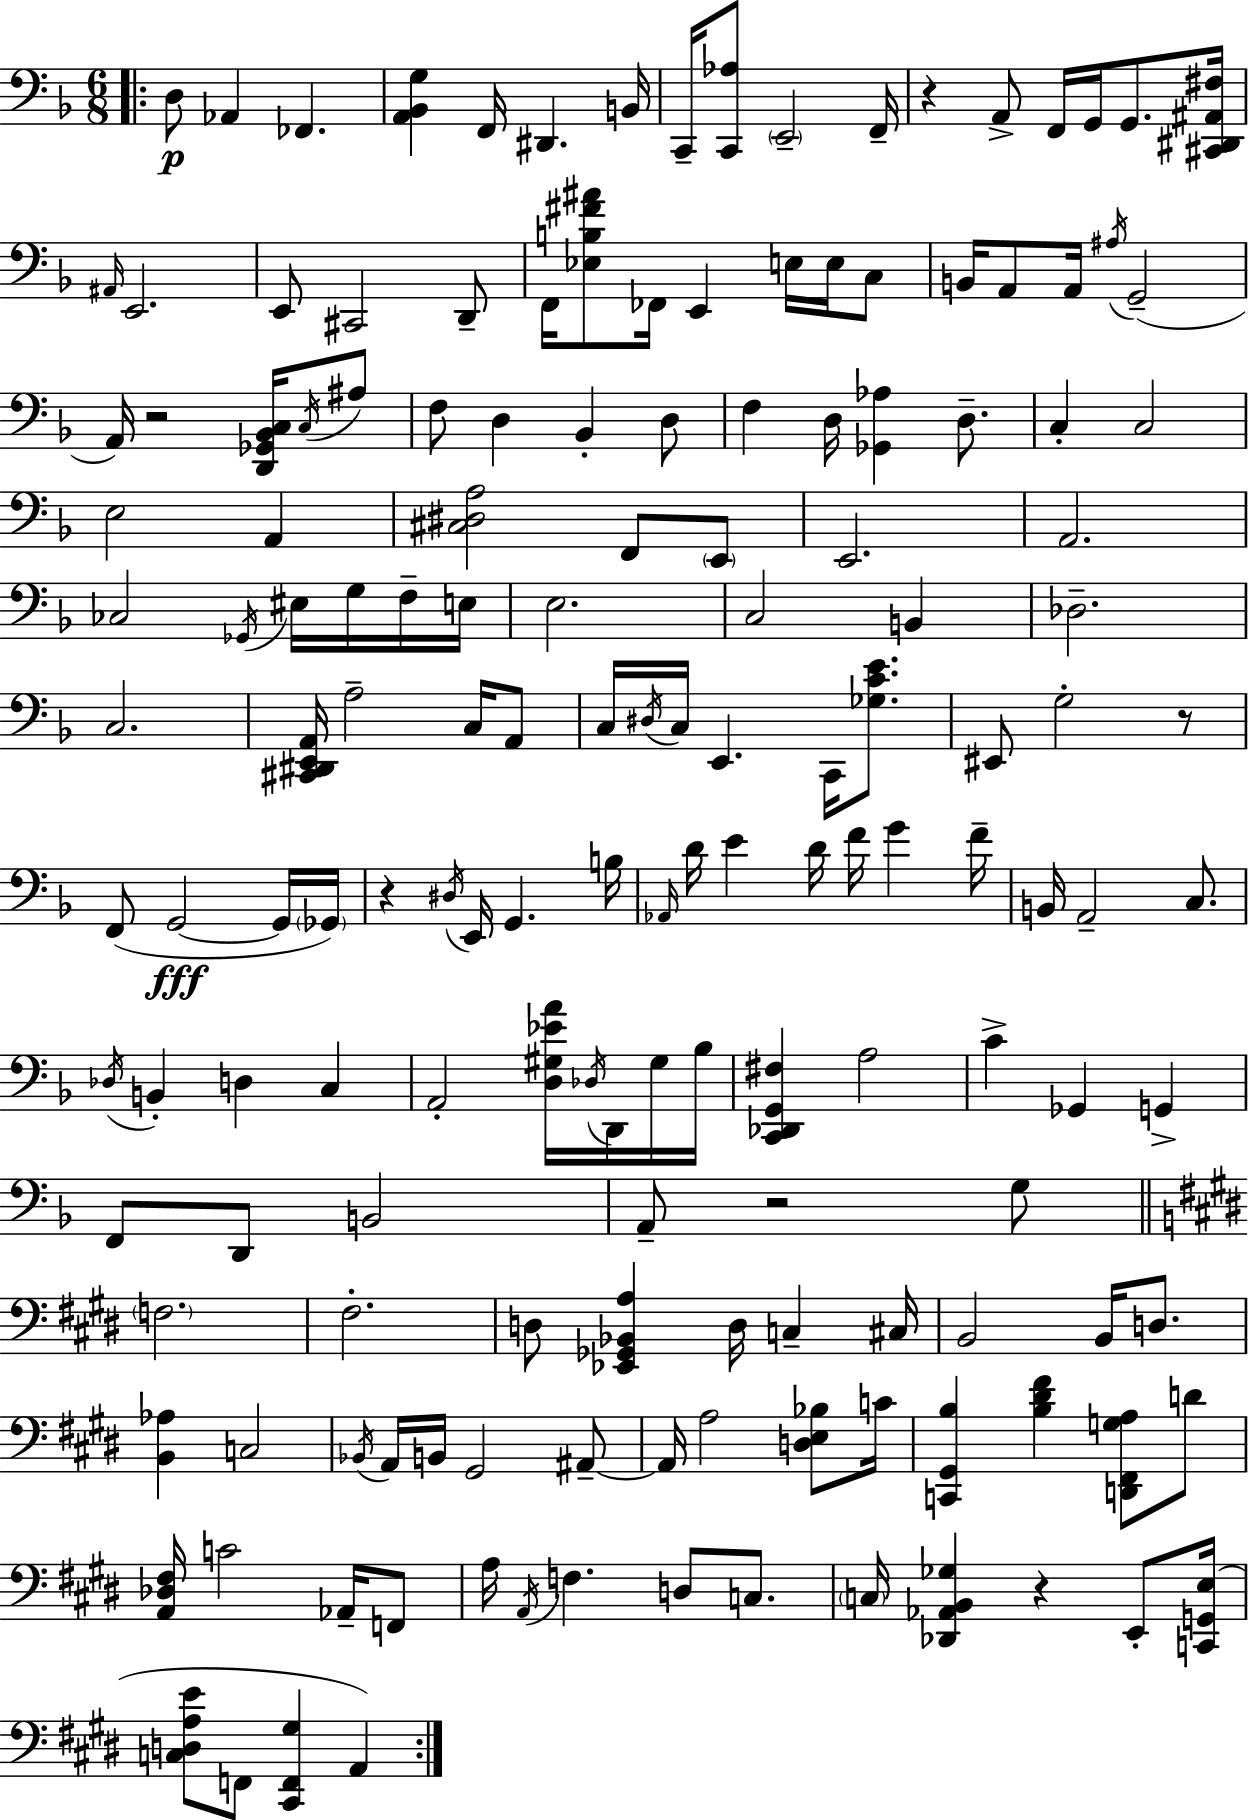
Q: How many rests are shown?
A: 6